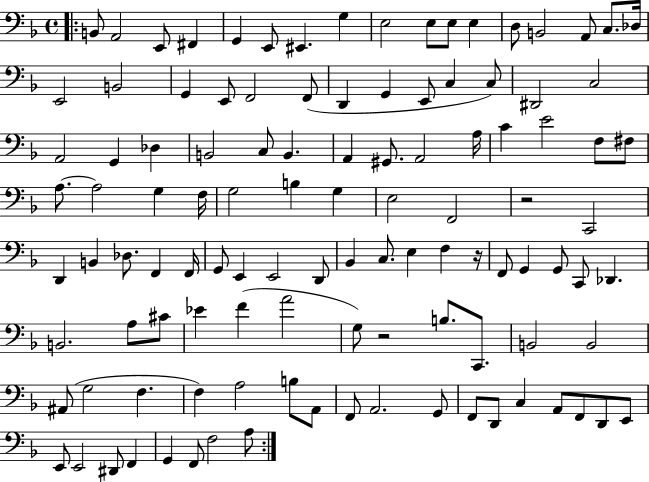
B2/e A2/h E2/e F#2/q G2/q E2/e E#2/q. G3/q E3/h E3/e E3/e E3/q D3/e B2/h A2/e C3/e. Db3/s E2/h B2/h G2/q E2/e F2/h F2/e D2/q G2/q E2/e C3/q C3/e D#2/h C3/h A2/h G2/q Db3/q B2/h C3/e B2/q. A2/q G#2/e. A2/h A3/s C4/q E4/h F3/e F#3/e A3/e. A3/h G3/q F3/s G3/h B3/q G3/q E3/h F2/h R/h C2/h D2/q B2/q Db3/e. F2/q F2/s G2/e E2/q E2/h D2/e Bb2/q C3/e. E3/q F3/q R/s F2/e G2/q G2/e C2/e Db2/q. B2/h. A3/e C#4/e Eb4/q F4/q A4/h G3/e R/h B3/e. C2/e. B2/h B2/h A#2/e G3/h F3/q. F3/q A3/h B3/e A2/e F2/e A2/h. G2/e F2/e D2/e C3/q A2/e F2/e D2/e E2/e E2/e E2/h D#2/e F2/q G2/q F2/e F3/h A3/e